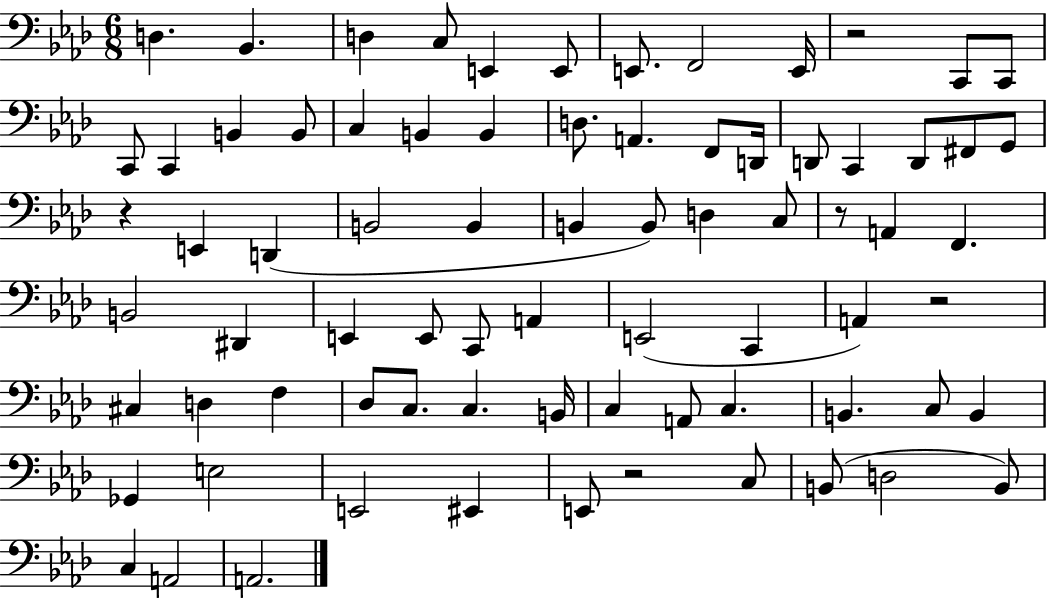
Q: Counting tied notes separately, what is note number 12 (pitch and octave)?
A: C2